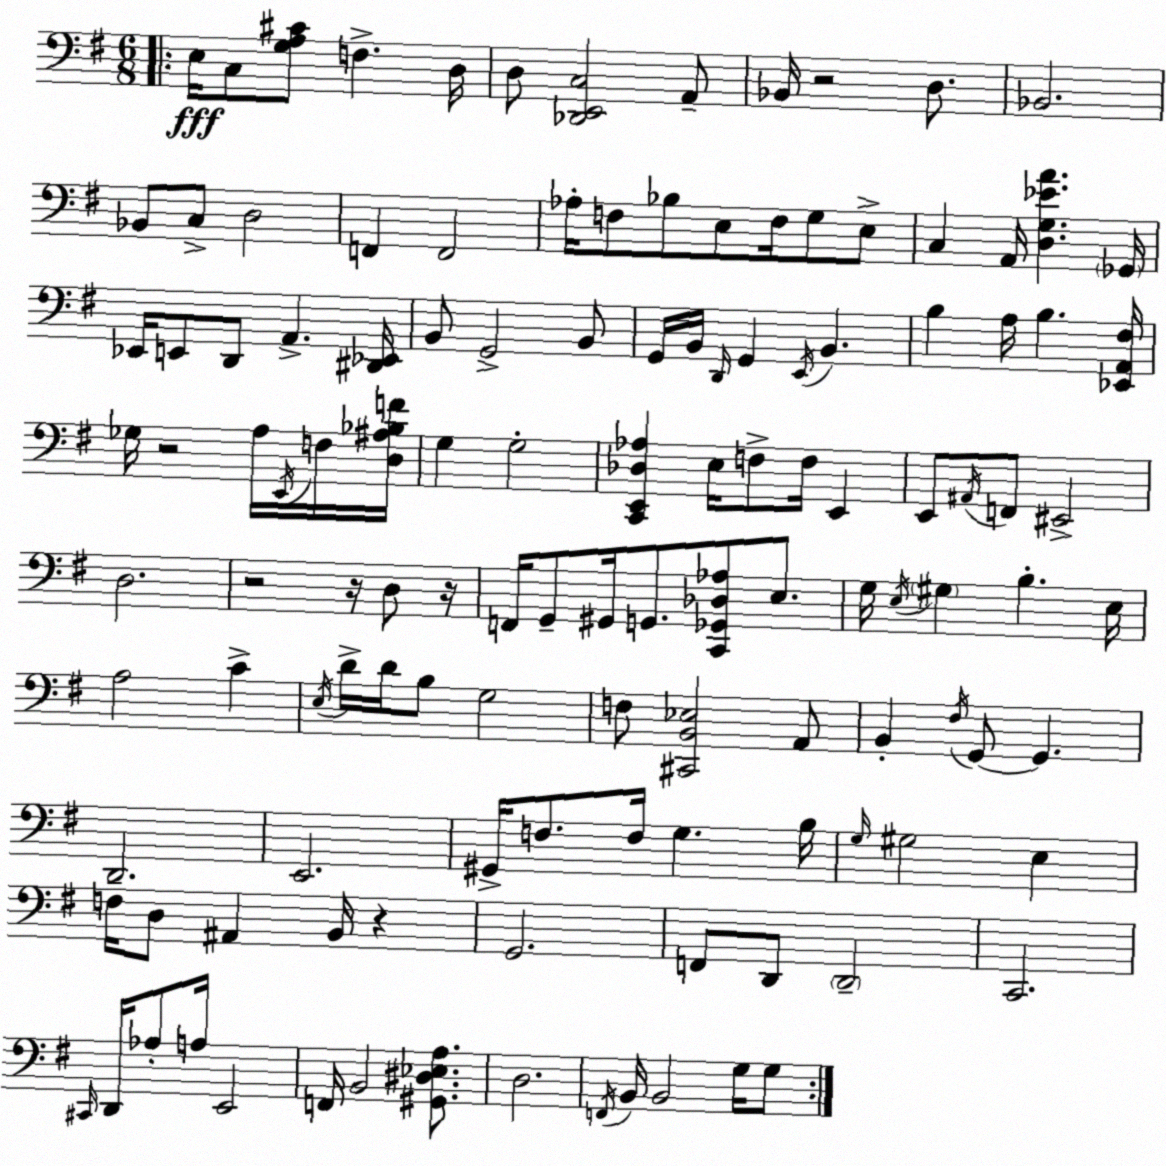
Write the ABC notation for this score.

X:1
T:
M:6/8
L:1/8
K:Em clef=bass
|: !fff!E,/2 C, [G,A,^C] !accent!=F,3 D,/2 | D, [_D,,E,,C,]4 !tenuto!A,, | _B,,/2 z4 D,3/2 | _B,,6 |
_B,, !accent!C, D,4 | =F,,2 =F,,4 | ._A,/2 =F, _B, E, =F,/2 G, !accent!E, | C,2 A,,/2 [D,G,_EA]3 _G,,/2 |
_E,,/2 =E,, D,, !accent!A,,3 [^D,,_E,,]/2 | B,, !accent!G,,4 B,, | G,,/2 B,,/2 {D,,/2} G,,2 {/E,,/2} B,,3 | B,2 A,/2 B,3 [_E,,A,,F,]/2 |
_G,/2 z4 A,/2 {/E,,/2} =F,/2 [D,^A,_B,=F]/2 | G,2 .G,4 | [C,,E,,_D,_A,]2 E,/2 !accent!=F, =F,/2 E,,2 | E,, {/^A,,/2} =F,, !accent!^E,,4 |
D,6 | z4 z/2 D, z/2 | =F,,/2 !tenuto!G,, ^G,,/2 =G,,3/2 [C,,_G,,_D,_A,] E,3/2 | G,/2 {/E,/2} ^G,2 .B,3 E,/2 |
A,4 !accent!C2 | {/E,/2} !accent!D/2 D/2 B, G,4 | =F, [^C,,B,,_E,]4 A,, | .B,,2 {/F,/2} G,,- G,,3 |
D,,6 | E,,6 | !accent!^G,,/2 =F,3/2 =F,/2 =G,3 B,/2 | {G,/2} ^G,4 E,2 |
!tenuto!=F,/2 D, ^A,,2 B,,/2 z2 | G,,6 | =F,, D,, !tenuto!D,,4 | C,,6 |
{^C,,/2} D,,/2 ._A, =A,/2 E,,4 | =F,,/2 B,,4 [^G,,^D,_E,A,]3/2 | D,6 | {/=F,,/2} B,,/2 B,,4 G,/2 G, :|